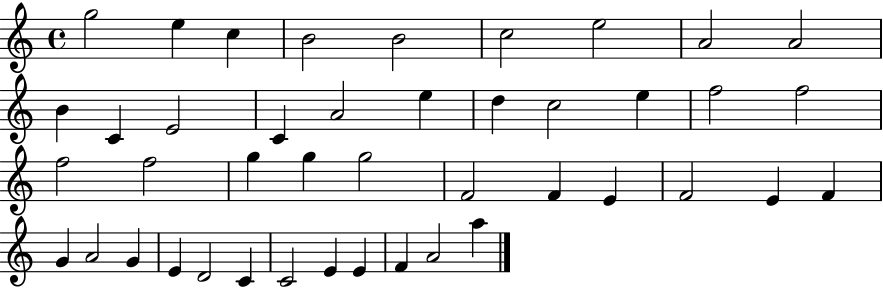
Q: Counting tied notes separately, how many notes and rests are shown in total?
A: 43